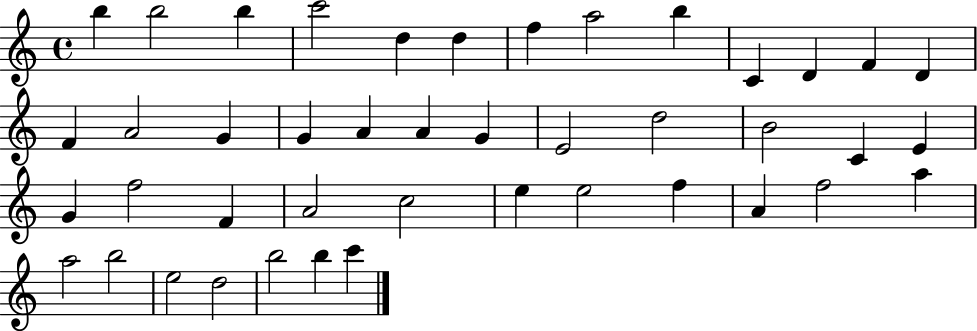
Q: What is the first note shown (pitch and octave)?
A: B5